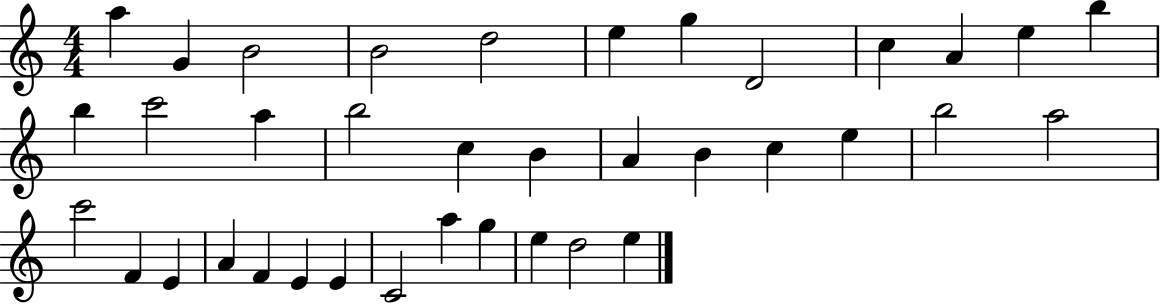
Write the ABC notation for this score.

X:1
T:
M:4/4
L:1/8
K:C
a2 G2 B4 | B4 d4 | e2 g2 D4 | c2 A2 e2 b2 |
b2 c'4 a2 | b4 c2 B2 | A2 B2 c2 e2 | b4 a4 |
c'4 F2 E2 | A2 F2 E2 E2 | C4 a2 g2 | e2 d4 e2 |]